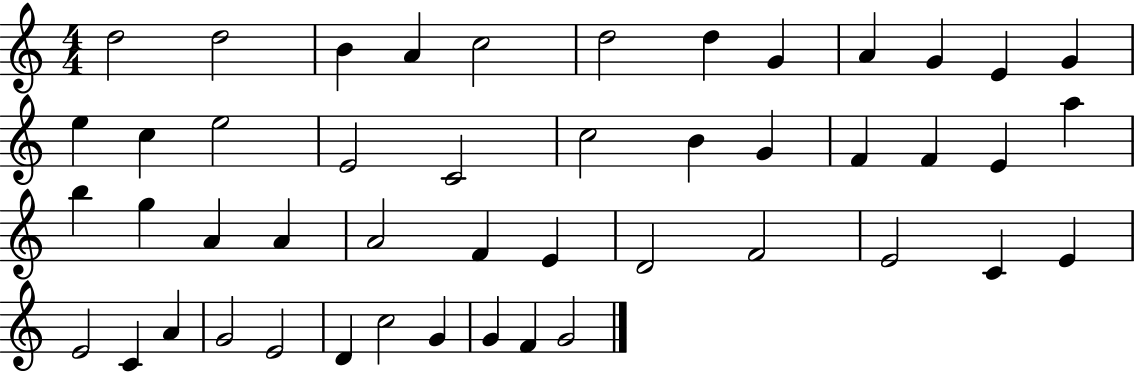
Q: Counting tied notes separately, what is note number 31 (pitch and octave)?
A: E4